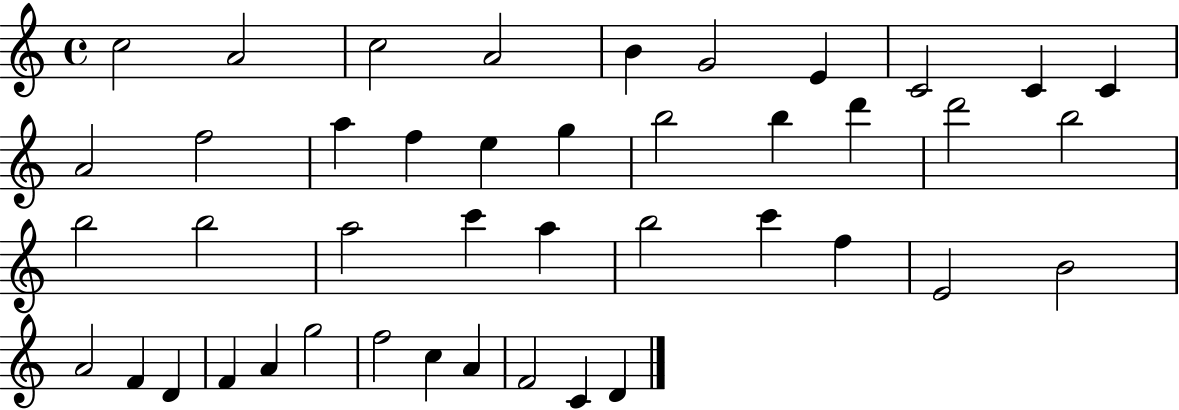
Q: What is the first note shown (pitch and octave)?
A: C5